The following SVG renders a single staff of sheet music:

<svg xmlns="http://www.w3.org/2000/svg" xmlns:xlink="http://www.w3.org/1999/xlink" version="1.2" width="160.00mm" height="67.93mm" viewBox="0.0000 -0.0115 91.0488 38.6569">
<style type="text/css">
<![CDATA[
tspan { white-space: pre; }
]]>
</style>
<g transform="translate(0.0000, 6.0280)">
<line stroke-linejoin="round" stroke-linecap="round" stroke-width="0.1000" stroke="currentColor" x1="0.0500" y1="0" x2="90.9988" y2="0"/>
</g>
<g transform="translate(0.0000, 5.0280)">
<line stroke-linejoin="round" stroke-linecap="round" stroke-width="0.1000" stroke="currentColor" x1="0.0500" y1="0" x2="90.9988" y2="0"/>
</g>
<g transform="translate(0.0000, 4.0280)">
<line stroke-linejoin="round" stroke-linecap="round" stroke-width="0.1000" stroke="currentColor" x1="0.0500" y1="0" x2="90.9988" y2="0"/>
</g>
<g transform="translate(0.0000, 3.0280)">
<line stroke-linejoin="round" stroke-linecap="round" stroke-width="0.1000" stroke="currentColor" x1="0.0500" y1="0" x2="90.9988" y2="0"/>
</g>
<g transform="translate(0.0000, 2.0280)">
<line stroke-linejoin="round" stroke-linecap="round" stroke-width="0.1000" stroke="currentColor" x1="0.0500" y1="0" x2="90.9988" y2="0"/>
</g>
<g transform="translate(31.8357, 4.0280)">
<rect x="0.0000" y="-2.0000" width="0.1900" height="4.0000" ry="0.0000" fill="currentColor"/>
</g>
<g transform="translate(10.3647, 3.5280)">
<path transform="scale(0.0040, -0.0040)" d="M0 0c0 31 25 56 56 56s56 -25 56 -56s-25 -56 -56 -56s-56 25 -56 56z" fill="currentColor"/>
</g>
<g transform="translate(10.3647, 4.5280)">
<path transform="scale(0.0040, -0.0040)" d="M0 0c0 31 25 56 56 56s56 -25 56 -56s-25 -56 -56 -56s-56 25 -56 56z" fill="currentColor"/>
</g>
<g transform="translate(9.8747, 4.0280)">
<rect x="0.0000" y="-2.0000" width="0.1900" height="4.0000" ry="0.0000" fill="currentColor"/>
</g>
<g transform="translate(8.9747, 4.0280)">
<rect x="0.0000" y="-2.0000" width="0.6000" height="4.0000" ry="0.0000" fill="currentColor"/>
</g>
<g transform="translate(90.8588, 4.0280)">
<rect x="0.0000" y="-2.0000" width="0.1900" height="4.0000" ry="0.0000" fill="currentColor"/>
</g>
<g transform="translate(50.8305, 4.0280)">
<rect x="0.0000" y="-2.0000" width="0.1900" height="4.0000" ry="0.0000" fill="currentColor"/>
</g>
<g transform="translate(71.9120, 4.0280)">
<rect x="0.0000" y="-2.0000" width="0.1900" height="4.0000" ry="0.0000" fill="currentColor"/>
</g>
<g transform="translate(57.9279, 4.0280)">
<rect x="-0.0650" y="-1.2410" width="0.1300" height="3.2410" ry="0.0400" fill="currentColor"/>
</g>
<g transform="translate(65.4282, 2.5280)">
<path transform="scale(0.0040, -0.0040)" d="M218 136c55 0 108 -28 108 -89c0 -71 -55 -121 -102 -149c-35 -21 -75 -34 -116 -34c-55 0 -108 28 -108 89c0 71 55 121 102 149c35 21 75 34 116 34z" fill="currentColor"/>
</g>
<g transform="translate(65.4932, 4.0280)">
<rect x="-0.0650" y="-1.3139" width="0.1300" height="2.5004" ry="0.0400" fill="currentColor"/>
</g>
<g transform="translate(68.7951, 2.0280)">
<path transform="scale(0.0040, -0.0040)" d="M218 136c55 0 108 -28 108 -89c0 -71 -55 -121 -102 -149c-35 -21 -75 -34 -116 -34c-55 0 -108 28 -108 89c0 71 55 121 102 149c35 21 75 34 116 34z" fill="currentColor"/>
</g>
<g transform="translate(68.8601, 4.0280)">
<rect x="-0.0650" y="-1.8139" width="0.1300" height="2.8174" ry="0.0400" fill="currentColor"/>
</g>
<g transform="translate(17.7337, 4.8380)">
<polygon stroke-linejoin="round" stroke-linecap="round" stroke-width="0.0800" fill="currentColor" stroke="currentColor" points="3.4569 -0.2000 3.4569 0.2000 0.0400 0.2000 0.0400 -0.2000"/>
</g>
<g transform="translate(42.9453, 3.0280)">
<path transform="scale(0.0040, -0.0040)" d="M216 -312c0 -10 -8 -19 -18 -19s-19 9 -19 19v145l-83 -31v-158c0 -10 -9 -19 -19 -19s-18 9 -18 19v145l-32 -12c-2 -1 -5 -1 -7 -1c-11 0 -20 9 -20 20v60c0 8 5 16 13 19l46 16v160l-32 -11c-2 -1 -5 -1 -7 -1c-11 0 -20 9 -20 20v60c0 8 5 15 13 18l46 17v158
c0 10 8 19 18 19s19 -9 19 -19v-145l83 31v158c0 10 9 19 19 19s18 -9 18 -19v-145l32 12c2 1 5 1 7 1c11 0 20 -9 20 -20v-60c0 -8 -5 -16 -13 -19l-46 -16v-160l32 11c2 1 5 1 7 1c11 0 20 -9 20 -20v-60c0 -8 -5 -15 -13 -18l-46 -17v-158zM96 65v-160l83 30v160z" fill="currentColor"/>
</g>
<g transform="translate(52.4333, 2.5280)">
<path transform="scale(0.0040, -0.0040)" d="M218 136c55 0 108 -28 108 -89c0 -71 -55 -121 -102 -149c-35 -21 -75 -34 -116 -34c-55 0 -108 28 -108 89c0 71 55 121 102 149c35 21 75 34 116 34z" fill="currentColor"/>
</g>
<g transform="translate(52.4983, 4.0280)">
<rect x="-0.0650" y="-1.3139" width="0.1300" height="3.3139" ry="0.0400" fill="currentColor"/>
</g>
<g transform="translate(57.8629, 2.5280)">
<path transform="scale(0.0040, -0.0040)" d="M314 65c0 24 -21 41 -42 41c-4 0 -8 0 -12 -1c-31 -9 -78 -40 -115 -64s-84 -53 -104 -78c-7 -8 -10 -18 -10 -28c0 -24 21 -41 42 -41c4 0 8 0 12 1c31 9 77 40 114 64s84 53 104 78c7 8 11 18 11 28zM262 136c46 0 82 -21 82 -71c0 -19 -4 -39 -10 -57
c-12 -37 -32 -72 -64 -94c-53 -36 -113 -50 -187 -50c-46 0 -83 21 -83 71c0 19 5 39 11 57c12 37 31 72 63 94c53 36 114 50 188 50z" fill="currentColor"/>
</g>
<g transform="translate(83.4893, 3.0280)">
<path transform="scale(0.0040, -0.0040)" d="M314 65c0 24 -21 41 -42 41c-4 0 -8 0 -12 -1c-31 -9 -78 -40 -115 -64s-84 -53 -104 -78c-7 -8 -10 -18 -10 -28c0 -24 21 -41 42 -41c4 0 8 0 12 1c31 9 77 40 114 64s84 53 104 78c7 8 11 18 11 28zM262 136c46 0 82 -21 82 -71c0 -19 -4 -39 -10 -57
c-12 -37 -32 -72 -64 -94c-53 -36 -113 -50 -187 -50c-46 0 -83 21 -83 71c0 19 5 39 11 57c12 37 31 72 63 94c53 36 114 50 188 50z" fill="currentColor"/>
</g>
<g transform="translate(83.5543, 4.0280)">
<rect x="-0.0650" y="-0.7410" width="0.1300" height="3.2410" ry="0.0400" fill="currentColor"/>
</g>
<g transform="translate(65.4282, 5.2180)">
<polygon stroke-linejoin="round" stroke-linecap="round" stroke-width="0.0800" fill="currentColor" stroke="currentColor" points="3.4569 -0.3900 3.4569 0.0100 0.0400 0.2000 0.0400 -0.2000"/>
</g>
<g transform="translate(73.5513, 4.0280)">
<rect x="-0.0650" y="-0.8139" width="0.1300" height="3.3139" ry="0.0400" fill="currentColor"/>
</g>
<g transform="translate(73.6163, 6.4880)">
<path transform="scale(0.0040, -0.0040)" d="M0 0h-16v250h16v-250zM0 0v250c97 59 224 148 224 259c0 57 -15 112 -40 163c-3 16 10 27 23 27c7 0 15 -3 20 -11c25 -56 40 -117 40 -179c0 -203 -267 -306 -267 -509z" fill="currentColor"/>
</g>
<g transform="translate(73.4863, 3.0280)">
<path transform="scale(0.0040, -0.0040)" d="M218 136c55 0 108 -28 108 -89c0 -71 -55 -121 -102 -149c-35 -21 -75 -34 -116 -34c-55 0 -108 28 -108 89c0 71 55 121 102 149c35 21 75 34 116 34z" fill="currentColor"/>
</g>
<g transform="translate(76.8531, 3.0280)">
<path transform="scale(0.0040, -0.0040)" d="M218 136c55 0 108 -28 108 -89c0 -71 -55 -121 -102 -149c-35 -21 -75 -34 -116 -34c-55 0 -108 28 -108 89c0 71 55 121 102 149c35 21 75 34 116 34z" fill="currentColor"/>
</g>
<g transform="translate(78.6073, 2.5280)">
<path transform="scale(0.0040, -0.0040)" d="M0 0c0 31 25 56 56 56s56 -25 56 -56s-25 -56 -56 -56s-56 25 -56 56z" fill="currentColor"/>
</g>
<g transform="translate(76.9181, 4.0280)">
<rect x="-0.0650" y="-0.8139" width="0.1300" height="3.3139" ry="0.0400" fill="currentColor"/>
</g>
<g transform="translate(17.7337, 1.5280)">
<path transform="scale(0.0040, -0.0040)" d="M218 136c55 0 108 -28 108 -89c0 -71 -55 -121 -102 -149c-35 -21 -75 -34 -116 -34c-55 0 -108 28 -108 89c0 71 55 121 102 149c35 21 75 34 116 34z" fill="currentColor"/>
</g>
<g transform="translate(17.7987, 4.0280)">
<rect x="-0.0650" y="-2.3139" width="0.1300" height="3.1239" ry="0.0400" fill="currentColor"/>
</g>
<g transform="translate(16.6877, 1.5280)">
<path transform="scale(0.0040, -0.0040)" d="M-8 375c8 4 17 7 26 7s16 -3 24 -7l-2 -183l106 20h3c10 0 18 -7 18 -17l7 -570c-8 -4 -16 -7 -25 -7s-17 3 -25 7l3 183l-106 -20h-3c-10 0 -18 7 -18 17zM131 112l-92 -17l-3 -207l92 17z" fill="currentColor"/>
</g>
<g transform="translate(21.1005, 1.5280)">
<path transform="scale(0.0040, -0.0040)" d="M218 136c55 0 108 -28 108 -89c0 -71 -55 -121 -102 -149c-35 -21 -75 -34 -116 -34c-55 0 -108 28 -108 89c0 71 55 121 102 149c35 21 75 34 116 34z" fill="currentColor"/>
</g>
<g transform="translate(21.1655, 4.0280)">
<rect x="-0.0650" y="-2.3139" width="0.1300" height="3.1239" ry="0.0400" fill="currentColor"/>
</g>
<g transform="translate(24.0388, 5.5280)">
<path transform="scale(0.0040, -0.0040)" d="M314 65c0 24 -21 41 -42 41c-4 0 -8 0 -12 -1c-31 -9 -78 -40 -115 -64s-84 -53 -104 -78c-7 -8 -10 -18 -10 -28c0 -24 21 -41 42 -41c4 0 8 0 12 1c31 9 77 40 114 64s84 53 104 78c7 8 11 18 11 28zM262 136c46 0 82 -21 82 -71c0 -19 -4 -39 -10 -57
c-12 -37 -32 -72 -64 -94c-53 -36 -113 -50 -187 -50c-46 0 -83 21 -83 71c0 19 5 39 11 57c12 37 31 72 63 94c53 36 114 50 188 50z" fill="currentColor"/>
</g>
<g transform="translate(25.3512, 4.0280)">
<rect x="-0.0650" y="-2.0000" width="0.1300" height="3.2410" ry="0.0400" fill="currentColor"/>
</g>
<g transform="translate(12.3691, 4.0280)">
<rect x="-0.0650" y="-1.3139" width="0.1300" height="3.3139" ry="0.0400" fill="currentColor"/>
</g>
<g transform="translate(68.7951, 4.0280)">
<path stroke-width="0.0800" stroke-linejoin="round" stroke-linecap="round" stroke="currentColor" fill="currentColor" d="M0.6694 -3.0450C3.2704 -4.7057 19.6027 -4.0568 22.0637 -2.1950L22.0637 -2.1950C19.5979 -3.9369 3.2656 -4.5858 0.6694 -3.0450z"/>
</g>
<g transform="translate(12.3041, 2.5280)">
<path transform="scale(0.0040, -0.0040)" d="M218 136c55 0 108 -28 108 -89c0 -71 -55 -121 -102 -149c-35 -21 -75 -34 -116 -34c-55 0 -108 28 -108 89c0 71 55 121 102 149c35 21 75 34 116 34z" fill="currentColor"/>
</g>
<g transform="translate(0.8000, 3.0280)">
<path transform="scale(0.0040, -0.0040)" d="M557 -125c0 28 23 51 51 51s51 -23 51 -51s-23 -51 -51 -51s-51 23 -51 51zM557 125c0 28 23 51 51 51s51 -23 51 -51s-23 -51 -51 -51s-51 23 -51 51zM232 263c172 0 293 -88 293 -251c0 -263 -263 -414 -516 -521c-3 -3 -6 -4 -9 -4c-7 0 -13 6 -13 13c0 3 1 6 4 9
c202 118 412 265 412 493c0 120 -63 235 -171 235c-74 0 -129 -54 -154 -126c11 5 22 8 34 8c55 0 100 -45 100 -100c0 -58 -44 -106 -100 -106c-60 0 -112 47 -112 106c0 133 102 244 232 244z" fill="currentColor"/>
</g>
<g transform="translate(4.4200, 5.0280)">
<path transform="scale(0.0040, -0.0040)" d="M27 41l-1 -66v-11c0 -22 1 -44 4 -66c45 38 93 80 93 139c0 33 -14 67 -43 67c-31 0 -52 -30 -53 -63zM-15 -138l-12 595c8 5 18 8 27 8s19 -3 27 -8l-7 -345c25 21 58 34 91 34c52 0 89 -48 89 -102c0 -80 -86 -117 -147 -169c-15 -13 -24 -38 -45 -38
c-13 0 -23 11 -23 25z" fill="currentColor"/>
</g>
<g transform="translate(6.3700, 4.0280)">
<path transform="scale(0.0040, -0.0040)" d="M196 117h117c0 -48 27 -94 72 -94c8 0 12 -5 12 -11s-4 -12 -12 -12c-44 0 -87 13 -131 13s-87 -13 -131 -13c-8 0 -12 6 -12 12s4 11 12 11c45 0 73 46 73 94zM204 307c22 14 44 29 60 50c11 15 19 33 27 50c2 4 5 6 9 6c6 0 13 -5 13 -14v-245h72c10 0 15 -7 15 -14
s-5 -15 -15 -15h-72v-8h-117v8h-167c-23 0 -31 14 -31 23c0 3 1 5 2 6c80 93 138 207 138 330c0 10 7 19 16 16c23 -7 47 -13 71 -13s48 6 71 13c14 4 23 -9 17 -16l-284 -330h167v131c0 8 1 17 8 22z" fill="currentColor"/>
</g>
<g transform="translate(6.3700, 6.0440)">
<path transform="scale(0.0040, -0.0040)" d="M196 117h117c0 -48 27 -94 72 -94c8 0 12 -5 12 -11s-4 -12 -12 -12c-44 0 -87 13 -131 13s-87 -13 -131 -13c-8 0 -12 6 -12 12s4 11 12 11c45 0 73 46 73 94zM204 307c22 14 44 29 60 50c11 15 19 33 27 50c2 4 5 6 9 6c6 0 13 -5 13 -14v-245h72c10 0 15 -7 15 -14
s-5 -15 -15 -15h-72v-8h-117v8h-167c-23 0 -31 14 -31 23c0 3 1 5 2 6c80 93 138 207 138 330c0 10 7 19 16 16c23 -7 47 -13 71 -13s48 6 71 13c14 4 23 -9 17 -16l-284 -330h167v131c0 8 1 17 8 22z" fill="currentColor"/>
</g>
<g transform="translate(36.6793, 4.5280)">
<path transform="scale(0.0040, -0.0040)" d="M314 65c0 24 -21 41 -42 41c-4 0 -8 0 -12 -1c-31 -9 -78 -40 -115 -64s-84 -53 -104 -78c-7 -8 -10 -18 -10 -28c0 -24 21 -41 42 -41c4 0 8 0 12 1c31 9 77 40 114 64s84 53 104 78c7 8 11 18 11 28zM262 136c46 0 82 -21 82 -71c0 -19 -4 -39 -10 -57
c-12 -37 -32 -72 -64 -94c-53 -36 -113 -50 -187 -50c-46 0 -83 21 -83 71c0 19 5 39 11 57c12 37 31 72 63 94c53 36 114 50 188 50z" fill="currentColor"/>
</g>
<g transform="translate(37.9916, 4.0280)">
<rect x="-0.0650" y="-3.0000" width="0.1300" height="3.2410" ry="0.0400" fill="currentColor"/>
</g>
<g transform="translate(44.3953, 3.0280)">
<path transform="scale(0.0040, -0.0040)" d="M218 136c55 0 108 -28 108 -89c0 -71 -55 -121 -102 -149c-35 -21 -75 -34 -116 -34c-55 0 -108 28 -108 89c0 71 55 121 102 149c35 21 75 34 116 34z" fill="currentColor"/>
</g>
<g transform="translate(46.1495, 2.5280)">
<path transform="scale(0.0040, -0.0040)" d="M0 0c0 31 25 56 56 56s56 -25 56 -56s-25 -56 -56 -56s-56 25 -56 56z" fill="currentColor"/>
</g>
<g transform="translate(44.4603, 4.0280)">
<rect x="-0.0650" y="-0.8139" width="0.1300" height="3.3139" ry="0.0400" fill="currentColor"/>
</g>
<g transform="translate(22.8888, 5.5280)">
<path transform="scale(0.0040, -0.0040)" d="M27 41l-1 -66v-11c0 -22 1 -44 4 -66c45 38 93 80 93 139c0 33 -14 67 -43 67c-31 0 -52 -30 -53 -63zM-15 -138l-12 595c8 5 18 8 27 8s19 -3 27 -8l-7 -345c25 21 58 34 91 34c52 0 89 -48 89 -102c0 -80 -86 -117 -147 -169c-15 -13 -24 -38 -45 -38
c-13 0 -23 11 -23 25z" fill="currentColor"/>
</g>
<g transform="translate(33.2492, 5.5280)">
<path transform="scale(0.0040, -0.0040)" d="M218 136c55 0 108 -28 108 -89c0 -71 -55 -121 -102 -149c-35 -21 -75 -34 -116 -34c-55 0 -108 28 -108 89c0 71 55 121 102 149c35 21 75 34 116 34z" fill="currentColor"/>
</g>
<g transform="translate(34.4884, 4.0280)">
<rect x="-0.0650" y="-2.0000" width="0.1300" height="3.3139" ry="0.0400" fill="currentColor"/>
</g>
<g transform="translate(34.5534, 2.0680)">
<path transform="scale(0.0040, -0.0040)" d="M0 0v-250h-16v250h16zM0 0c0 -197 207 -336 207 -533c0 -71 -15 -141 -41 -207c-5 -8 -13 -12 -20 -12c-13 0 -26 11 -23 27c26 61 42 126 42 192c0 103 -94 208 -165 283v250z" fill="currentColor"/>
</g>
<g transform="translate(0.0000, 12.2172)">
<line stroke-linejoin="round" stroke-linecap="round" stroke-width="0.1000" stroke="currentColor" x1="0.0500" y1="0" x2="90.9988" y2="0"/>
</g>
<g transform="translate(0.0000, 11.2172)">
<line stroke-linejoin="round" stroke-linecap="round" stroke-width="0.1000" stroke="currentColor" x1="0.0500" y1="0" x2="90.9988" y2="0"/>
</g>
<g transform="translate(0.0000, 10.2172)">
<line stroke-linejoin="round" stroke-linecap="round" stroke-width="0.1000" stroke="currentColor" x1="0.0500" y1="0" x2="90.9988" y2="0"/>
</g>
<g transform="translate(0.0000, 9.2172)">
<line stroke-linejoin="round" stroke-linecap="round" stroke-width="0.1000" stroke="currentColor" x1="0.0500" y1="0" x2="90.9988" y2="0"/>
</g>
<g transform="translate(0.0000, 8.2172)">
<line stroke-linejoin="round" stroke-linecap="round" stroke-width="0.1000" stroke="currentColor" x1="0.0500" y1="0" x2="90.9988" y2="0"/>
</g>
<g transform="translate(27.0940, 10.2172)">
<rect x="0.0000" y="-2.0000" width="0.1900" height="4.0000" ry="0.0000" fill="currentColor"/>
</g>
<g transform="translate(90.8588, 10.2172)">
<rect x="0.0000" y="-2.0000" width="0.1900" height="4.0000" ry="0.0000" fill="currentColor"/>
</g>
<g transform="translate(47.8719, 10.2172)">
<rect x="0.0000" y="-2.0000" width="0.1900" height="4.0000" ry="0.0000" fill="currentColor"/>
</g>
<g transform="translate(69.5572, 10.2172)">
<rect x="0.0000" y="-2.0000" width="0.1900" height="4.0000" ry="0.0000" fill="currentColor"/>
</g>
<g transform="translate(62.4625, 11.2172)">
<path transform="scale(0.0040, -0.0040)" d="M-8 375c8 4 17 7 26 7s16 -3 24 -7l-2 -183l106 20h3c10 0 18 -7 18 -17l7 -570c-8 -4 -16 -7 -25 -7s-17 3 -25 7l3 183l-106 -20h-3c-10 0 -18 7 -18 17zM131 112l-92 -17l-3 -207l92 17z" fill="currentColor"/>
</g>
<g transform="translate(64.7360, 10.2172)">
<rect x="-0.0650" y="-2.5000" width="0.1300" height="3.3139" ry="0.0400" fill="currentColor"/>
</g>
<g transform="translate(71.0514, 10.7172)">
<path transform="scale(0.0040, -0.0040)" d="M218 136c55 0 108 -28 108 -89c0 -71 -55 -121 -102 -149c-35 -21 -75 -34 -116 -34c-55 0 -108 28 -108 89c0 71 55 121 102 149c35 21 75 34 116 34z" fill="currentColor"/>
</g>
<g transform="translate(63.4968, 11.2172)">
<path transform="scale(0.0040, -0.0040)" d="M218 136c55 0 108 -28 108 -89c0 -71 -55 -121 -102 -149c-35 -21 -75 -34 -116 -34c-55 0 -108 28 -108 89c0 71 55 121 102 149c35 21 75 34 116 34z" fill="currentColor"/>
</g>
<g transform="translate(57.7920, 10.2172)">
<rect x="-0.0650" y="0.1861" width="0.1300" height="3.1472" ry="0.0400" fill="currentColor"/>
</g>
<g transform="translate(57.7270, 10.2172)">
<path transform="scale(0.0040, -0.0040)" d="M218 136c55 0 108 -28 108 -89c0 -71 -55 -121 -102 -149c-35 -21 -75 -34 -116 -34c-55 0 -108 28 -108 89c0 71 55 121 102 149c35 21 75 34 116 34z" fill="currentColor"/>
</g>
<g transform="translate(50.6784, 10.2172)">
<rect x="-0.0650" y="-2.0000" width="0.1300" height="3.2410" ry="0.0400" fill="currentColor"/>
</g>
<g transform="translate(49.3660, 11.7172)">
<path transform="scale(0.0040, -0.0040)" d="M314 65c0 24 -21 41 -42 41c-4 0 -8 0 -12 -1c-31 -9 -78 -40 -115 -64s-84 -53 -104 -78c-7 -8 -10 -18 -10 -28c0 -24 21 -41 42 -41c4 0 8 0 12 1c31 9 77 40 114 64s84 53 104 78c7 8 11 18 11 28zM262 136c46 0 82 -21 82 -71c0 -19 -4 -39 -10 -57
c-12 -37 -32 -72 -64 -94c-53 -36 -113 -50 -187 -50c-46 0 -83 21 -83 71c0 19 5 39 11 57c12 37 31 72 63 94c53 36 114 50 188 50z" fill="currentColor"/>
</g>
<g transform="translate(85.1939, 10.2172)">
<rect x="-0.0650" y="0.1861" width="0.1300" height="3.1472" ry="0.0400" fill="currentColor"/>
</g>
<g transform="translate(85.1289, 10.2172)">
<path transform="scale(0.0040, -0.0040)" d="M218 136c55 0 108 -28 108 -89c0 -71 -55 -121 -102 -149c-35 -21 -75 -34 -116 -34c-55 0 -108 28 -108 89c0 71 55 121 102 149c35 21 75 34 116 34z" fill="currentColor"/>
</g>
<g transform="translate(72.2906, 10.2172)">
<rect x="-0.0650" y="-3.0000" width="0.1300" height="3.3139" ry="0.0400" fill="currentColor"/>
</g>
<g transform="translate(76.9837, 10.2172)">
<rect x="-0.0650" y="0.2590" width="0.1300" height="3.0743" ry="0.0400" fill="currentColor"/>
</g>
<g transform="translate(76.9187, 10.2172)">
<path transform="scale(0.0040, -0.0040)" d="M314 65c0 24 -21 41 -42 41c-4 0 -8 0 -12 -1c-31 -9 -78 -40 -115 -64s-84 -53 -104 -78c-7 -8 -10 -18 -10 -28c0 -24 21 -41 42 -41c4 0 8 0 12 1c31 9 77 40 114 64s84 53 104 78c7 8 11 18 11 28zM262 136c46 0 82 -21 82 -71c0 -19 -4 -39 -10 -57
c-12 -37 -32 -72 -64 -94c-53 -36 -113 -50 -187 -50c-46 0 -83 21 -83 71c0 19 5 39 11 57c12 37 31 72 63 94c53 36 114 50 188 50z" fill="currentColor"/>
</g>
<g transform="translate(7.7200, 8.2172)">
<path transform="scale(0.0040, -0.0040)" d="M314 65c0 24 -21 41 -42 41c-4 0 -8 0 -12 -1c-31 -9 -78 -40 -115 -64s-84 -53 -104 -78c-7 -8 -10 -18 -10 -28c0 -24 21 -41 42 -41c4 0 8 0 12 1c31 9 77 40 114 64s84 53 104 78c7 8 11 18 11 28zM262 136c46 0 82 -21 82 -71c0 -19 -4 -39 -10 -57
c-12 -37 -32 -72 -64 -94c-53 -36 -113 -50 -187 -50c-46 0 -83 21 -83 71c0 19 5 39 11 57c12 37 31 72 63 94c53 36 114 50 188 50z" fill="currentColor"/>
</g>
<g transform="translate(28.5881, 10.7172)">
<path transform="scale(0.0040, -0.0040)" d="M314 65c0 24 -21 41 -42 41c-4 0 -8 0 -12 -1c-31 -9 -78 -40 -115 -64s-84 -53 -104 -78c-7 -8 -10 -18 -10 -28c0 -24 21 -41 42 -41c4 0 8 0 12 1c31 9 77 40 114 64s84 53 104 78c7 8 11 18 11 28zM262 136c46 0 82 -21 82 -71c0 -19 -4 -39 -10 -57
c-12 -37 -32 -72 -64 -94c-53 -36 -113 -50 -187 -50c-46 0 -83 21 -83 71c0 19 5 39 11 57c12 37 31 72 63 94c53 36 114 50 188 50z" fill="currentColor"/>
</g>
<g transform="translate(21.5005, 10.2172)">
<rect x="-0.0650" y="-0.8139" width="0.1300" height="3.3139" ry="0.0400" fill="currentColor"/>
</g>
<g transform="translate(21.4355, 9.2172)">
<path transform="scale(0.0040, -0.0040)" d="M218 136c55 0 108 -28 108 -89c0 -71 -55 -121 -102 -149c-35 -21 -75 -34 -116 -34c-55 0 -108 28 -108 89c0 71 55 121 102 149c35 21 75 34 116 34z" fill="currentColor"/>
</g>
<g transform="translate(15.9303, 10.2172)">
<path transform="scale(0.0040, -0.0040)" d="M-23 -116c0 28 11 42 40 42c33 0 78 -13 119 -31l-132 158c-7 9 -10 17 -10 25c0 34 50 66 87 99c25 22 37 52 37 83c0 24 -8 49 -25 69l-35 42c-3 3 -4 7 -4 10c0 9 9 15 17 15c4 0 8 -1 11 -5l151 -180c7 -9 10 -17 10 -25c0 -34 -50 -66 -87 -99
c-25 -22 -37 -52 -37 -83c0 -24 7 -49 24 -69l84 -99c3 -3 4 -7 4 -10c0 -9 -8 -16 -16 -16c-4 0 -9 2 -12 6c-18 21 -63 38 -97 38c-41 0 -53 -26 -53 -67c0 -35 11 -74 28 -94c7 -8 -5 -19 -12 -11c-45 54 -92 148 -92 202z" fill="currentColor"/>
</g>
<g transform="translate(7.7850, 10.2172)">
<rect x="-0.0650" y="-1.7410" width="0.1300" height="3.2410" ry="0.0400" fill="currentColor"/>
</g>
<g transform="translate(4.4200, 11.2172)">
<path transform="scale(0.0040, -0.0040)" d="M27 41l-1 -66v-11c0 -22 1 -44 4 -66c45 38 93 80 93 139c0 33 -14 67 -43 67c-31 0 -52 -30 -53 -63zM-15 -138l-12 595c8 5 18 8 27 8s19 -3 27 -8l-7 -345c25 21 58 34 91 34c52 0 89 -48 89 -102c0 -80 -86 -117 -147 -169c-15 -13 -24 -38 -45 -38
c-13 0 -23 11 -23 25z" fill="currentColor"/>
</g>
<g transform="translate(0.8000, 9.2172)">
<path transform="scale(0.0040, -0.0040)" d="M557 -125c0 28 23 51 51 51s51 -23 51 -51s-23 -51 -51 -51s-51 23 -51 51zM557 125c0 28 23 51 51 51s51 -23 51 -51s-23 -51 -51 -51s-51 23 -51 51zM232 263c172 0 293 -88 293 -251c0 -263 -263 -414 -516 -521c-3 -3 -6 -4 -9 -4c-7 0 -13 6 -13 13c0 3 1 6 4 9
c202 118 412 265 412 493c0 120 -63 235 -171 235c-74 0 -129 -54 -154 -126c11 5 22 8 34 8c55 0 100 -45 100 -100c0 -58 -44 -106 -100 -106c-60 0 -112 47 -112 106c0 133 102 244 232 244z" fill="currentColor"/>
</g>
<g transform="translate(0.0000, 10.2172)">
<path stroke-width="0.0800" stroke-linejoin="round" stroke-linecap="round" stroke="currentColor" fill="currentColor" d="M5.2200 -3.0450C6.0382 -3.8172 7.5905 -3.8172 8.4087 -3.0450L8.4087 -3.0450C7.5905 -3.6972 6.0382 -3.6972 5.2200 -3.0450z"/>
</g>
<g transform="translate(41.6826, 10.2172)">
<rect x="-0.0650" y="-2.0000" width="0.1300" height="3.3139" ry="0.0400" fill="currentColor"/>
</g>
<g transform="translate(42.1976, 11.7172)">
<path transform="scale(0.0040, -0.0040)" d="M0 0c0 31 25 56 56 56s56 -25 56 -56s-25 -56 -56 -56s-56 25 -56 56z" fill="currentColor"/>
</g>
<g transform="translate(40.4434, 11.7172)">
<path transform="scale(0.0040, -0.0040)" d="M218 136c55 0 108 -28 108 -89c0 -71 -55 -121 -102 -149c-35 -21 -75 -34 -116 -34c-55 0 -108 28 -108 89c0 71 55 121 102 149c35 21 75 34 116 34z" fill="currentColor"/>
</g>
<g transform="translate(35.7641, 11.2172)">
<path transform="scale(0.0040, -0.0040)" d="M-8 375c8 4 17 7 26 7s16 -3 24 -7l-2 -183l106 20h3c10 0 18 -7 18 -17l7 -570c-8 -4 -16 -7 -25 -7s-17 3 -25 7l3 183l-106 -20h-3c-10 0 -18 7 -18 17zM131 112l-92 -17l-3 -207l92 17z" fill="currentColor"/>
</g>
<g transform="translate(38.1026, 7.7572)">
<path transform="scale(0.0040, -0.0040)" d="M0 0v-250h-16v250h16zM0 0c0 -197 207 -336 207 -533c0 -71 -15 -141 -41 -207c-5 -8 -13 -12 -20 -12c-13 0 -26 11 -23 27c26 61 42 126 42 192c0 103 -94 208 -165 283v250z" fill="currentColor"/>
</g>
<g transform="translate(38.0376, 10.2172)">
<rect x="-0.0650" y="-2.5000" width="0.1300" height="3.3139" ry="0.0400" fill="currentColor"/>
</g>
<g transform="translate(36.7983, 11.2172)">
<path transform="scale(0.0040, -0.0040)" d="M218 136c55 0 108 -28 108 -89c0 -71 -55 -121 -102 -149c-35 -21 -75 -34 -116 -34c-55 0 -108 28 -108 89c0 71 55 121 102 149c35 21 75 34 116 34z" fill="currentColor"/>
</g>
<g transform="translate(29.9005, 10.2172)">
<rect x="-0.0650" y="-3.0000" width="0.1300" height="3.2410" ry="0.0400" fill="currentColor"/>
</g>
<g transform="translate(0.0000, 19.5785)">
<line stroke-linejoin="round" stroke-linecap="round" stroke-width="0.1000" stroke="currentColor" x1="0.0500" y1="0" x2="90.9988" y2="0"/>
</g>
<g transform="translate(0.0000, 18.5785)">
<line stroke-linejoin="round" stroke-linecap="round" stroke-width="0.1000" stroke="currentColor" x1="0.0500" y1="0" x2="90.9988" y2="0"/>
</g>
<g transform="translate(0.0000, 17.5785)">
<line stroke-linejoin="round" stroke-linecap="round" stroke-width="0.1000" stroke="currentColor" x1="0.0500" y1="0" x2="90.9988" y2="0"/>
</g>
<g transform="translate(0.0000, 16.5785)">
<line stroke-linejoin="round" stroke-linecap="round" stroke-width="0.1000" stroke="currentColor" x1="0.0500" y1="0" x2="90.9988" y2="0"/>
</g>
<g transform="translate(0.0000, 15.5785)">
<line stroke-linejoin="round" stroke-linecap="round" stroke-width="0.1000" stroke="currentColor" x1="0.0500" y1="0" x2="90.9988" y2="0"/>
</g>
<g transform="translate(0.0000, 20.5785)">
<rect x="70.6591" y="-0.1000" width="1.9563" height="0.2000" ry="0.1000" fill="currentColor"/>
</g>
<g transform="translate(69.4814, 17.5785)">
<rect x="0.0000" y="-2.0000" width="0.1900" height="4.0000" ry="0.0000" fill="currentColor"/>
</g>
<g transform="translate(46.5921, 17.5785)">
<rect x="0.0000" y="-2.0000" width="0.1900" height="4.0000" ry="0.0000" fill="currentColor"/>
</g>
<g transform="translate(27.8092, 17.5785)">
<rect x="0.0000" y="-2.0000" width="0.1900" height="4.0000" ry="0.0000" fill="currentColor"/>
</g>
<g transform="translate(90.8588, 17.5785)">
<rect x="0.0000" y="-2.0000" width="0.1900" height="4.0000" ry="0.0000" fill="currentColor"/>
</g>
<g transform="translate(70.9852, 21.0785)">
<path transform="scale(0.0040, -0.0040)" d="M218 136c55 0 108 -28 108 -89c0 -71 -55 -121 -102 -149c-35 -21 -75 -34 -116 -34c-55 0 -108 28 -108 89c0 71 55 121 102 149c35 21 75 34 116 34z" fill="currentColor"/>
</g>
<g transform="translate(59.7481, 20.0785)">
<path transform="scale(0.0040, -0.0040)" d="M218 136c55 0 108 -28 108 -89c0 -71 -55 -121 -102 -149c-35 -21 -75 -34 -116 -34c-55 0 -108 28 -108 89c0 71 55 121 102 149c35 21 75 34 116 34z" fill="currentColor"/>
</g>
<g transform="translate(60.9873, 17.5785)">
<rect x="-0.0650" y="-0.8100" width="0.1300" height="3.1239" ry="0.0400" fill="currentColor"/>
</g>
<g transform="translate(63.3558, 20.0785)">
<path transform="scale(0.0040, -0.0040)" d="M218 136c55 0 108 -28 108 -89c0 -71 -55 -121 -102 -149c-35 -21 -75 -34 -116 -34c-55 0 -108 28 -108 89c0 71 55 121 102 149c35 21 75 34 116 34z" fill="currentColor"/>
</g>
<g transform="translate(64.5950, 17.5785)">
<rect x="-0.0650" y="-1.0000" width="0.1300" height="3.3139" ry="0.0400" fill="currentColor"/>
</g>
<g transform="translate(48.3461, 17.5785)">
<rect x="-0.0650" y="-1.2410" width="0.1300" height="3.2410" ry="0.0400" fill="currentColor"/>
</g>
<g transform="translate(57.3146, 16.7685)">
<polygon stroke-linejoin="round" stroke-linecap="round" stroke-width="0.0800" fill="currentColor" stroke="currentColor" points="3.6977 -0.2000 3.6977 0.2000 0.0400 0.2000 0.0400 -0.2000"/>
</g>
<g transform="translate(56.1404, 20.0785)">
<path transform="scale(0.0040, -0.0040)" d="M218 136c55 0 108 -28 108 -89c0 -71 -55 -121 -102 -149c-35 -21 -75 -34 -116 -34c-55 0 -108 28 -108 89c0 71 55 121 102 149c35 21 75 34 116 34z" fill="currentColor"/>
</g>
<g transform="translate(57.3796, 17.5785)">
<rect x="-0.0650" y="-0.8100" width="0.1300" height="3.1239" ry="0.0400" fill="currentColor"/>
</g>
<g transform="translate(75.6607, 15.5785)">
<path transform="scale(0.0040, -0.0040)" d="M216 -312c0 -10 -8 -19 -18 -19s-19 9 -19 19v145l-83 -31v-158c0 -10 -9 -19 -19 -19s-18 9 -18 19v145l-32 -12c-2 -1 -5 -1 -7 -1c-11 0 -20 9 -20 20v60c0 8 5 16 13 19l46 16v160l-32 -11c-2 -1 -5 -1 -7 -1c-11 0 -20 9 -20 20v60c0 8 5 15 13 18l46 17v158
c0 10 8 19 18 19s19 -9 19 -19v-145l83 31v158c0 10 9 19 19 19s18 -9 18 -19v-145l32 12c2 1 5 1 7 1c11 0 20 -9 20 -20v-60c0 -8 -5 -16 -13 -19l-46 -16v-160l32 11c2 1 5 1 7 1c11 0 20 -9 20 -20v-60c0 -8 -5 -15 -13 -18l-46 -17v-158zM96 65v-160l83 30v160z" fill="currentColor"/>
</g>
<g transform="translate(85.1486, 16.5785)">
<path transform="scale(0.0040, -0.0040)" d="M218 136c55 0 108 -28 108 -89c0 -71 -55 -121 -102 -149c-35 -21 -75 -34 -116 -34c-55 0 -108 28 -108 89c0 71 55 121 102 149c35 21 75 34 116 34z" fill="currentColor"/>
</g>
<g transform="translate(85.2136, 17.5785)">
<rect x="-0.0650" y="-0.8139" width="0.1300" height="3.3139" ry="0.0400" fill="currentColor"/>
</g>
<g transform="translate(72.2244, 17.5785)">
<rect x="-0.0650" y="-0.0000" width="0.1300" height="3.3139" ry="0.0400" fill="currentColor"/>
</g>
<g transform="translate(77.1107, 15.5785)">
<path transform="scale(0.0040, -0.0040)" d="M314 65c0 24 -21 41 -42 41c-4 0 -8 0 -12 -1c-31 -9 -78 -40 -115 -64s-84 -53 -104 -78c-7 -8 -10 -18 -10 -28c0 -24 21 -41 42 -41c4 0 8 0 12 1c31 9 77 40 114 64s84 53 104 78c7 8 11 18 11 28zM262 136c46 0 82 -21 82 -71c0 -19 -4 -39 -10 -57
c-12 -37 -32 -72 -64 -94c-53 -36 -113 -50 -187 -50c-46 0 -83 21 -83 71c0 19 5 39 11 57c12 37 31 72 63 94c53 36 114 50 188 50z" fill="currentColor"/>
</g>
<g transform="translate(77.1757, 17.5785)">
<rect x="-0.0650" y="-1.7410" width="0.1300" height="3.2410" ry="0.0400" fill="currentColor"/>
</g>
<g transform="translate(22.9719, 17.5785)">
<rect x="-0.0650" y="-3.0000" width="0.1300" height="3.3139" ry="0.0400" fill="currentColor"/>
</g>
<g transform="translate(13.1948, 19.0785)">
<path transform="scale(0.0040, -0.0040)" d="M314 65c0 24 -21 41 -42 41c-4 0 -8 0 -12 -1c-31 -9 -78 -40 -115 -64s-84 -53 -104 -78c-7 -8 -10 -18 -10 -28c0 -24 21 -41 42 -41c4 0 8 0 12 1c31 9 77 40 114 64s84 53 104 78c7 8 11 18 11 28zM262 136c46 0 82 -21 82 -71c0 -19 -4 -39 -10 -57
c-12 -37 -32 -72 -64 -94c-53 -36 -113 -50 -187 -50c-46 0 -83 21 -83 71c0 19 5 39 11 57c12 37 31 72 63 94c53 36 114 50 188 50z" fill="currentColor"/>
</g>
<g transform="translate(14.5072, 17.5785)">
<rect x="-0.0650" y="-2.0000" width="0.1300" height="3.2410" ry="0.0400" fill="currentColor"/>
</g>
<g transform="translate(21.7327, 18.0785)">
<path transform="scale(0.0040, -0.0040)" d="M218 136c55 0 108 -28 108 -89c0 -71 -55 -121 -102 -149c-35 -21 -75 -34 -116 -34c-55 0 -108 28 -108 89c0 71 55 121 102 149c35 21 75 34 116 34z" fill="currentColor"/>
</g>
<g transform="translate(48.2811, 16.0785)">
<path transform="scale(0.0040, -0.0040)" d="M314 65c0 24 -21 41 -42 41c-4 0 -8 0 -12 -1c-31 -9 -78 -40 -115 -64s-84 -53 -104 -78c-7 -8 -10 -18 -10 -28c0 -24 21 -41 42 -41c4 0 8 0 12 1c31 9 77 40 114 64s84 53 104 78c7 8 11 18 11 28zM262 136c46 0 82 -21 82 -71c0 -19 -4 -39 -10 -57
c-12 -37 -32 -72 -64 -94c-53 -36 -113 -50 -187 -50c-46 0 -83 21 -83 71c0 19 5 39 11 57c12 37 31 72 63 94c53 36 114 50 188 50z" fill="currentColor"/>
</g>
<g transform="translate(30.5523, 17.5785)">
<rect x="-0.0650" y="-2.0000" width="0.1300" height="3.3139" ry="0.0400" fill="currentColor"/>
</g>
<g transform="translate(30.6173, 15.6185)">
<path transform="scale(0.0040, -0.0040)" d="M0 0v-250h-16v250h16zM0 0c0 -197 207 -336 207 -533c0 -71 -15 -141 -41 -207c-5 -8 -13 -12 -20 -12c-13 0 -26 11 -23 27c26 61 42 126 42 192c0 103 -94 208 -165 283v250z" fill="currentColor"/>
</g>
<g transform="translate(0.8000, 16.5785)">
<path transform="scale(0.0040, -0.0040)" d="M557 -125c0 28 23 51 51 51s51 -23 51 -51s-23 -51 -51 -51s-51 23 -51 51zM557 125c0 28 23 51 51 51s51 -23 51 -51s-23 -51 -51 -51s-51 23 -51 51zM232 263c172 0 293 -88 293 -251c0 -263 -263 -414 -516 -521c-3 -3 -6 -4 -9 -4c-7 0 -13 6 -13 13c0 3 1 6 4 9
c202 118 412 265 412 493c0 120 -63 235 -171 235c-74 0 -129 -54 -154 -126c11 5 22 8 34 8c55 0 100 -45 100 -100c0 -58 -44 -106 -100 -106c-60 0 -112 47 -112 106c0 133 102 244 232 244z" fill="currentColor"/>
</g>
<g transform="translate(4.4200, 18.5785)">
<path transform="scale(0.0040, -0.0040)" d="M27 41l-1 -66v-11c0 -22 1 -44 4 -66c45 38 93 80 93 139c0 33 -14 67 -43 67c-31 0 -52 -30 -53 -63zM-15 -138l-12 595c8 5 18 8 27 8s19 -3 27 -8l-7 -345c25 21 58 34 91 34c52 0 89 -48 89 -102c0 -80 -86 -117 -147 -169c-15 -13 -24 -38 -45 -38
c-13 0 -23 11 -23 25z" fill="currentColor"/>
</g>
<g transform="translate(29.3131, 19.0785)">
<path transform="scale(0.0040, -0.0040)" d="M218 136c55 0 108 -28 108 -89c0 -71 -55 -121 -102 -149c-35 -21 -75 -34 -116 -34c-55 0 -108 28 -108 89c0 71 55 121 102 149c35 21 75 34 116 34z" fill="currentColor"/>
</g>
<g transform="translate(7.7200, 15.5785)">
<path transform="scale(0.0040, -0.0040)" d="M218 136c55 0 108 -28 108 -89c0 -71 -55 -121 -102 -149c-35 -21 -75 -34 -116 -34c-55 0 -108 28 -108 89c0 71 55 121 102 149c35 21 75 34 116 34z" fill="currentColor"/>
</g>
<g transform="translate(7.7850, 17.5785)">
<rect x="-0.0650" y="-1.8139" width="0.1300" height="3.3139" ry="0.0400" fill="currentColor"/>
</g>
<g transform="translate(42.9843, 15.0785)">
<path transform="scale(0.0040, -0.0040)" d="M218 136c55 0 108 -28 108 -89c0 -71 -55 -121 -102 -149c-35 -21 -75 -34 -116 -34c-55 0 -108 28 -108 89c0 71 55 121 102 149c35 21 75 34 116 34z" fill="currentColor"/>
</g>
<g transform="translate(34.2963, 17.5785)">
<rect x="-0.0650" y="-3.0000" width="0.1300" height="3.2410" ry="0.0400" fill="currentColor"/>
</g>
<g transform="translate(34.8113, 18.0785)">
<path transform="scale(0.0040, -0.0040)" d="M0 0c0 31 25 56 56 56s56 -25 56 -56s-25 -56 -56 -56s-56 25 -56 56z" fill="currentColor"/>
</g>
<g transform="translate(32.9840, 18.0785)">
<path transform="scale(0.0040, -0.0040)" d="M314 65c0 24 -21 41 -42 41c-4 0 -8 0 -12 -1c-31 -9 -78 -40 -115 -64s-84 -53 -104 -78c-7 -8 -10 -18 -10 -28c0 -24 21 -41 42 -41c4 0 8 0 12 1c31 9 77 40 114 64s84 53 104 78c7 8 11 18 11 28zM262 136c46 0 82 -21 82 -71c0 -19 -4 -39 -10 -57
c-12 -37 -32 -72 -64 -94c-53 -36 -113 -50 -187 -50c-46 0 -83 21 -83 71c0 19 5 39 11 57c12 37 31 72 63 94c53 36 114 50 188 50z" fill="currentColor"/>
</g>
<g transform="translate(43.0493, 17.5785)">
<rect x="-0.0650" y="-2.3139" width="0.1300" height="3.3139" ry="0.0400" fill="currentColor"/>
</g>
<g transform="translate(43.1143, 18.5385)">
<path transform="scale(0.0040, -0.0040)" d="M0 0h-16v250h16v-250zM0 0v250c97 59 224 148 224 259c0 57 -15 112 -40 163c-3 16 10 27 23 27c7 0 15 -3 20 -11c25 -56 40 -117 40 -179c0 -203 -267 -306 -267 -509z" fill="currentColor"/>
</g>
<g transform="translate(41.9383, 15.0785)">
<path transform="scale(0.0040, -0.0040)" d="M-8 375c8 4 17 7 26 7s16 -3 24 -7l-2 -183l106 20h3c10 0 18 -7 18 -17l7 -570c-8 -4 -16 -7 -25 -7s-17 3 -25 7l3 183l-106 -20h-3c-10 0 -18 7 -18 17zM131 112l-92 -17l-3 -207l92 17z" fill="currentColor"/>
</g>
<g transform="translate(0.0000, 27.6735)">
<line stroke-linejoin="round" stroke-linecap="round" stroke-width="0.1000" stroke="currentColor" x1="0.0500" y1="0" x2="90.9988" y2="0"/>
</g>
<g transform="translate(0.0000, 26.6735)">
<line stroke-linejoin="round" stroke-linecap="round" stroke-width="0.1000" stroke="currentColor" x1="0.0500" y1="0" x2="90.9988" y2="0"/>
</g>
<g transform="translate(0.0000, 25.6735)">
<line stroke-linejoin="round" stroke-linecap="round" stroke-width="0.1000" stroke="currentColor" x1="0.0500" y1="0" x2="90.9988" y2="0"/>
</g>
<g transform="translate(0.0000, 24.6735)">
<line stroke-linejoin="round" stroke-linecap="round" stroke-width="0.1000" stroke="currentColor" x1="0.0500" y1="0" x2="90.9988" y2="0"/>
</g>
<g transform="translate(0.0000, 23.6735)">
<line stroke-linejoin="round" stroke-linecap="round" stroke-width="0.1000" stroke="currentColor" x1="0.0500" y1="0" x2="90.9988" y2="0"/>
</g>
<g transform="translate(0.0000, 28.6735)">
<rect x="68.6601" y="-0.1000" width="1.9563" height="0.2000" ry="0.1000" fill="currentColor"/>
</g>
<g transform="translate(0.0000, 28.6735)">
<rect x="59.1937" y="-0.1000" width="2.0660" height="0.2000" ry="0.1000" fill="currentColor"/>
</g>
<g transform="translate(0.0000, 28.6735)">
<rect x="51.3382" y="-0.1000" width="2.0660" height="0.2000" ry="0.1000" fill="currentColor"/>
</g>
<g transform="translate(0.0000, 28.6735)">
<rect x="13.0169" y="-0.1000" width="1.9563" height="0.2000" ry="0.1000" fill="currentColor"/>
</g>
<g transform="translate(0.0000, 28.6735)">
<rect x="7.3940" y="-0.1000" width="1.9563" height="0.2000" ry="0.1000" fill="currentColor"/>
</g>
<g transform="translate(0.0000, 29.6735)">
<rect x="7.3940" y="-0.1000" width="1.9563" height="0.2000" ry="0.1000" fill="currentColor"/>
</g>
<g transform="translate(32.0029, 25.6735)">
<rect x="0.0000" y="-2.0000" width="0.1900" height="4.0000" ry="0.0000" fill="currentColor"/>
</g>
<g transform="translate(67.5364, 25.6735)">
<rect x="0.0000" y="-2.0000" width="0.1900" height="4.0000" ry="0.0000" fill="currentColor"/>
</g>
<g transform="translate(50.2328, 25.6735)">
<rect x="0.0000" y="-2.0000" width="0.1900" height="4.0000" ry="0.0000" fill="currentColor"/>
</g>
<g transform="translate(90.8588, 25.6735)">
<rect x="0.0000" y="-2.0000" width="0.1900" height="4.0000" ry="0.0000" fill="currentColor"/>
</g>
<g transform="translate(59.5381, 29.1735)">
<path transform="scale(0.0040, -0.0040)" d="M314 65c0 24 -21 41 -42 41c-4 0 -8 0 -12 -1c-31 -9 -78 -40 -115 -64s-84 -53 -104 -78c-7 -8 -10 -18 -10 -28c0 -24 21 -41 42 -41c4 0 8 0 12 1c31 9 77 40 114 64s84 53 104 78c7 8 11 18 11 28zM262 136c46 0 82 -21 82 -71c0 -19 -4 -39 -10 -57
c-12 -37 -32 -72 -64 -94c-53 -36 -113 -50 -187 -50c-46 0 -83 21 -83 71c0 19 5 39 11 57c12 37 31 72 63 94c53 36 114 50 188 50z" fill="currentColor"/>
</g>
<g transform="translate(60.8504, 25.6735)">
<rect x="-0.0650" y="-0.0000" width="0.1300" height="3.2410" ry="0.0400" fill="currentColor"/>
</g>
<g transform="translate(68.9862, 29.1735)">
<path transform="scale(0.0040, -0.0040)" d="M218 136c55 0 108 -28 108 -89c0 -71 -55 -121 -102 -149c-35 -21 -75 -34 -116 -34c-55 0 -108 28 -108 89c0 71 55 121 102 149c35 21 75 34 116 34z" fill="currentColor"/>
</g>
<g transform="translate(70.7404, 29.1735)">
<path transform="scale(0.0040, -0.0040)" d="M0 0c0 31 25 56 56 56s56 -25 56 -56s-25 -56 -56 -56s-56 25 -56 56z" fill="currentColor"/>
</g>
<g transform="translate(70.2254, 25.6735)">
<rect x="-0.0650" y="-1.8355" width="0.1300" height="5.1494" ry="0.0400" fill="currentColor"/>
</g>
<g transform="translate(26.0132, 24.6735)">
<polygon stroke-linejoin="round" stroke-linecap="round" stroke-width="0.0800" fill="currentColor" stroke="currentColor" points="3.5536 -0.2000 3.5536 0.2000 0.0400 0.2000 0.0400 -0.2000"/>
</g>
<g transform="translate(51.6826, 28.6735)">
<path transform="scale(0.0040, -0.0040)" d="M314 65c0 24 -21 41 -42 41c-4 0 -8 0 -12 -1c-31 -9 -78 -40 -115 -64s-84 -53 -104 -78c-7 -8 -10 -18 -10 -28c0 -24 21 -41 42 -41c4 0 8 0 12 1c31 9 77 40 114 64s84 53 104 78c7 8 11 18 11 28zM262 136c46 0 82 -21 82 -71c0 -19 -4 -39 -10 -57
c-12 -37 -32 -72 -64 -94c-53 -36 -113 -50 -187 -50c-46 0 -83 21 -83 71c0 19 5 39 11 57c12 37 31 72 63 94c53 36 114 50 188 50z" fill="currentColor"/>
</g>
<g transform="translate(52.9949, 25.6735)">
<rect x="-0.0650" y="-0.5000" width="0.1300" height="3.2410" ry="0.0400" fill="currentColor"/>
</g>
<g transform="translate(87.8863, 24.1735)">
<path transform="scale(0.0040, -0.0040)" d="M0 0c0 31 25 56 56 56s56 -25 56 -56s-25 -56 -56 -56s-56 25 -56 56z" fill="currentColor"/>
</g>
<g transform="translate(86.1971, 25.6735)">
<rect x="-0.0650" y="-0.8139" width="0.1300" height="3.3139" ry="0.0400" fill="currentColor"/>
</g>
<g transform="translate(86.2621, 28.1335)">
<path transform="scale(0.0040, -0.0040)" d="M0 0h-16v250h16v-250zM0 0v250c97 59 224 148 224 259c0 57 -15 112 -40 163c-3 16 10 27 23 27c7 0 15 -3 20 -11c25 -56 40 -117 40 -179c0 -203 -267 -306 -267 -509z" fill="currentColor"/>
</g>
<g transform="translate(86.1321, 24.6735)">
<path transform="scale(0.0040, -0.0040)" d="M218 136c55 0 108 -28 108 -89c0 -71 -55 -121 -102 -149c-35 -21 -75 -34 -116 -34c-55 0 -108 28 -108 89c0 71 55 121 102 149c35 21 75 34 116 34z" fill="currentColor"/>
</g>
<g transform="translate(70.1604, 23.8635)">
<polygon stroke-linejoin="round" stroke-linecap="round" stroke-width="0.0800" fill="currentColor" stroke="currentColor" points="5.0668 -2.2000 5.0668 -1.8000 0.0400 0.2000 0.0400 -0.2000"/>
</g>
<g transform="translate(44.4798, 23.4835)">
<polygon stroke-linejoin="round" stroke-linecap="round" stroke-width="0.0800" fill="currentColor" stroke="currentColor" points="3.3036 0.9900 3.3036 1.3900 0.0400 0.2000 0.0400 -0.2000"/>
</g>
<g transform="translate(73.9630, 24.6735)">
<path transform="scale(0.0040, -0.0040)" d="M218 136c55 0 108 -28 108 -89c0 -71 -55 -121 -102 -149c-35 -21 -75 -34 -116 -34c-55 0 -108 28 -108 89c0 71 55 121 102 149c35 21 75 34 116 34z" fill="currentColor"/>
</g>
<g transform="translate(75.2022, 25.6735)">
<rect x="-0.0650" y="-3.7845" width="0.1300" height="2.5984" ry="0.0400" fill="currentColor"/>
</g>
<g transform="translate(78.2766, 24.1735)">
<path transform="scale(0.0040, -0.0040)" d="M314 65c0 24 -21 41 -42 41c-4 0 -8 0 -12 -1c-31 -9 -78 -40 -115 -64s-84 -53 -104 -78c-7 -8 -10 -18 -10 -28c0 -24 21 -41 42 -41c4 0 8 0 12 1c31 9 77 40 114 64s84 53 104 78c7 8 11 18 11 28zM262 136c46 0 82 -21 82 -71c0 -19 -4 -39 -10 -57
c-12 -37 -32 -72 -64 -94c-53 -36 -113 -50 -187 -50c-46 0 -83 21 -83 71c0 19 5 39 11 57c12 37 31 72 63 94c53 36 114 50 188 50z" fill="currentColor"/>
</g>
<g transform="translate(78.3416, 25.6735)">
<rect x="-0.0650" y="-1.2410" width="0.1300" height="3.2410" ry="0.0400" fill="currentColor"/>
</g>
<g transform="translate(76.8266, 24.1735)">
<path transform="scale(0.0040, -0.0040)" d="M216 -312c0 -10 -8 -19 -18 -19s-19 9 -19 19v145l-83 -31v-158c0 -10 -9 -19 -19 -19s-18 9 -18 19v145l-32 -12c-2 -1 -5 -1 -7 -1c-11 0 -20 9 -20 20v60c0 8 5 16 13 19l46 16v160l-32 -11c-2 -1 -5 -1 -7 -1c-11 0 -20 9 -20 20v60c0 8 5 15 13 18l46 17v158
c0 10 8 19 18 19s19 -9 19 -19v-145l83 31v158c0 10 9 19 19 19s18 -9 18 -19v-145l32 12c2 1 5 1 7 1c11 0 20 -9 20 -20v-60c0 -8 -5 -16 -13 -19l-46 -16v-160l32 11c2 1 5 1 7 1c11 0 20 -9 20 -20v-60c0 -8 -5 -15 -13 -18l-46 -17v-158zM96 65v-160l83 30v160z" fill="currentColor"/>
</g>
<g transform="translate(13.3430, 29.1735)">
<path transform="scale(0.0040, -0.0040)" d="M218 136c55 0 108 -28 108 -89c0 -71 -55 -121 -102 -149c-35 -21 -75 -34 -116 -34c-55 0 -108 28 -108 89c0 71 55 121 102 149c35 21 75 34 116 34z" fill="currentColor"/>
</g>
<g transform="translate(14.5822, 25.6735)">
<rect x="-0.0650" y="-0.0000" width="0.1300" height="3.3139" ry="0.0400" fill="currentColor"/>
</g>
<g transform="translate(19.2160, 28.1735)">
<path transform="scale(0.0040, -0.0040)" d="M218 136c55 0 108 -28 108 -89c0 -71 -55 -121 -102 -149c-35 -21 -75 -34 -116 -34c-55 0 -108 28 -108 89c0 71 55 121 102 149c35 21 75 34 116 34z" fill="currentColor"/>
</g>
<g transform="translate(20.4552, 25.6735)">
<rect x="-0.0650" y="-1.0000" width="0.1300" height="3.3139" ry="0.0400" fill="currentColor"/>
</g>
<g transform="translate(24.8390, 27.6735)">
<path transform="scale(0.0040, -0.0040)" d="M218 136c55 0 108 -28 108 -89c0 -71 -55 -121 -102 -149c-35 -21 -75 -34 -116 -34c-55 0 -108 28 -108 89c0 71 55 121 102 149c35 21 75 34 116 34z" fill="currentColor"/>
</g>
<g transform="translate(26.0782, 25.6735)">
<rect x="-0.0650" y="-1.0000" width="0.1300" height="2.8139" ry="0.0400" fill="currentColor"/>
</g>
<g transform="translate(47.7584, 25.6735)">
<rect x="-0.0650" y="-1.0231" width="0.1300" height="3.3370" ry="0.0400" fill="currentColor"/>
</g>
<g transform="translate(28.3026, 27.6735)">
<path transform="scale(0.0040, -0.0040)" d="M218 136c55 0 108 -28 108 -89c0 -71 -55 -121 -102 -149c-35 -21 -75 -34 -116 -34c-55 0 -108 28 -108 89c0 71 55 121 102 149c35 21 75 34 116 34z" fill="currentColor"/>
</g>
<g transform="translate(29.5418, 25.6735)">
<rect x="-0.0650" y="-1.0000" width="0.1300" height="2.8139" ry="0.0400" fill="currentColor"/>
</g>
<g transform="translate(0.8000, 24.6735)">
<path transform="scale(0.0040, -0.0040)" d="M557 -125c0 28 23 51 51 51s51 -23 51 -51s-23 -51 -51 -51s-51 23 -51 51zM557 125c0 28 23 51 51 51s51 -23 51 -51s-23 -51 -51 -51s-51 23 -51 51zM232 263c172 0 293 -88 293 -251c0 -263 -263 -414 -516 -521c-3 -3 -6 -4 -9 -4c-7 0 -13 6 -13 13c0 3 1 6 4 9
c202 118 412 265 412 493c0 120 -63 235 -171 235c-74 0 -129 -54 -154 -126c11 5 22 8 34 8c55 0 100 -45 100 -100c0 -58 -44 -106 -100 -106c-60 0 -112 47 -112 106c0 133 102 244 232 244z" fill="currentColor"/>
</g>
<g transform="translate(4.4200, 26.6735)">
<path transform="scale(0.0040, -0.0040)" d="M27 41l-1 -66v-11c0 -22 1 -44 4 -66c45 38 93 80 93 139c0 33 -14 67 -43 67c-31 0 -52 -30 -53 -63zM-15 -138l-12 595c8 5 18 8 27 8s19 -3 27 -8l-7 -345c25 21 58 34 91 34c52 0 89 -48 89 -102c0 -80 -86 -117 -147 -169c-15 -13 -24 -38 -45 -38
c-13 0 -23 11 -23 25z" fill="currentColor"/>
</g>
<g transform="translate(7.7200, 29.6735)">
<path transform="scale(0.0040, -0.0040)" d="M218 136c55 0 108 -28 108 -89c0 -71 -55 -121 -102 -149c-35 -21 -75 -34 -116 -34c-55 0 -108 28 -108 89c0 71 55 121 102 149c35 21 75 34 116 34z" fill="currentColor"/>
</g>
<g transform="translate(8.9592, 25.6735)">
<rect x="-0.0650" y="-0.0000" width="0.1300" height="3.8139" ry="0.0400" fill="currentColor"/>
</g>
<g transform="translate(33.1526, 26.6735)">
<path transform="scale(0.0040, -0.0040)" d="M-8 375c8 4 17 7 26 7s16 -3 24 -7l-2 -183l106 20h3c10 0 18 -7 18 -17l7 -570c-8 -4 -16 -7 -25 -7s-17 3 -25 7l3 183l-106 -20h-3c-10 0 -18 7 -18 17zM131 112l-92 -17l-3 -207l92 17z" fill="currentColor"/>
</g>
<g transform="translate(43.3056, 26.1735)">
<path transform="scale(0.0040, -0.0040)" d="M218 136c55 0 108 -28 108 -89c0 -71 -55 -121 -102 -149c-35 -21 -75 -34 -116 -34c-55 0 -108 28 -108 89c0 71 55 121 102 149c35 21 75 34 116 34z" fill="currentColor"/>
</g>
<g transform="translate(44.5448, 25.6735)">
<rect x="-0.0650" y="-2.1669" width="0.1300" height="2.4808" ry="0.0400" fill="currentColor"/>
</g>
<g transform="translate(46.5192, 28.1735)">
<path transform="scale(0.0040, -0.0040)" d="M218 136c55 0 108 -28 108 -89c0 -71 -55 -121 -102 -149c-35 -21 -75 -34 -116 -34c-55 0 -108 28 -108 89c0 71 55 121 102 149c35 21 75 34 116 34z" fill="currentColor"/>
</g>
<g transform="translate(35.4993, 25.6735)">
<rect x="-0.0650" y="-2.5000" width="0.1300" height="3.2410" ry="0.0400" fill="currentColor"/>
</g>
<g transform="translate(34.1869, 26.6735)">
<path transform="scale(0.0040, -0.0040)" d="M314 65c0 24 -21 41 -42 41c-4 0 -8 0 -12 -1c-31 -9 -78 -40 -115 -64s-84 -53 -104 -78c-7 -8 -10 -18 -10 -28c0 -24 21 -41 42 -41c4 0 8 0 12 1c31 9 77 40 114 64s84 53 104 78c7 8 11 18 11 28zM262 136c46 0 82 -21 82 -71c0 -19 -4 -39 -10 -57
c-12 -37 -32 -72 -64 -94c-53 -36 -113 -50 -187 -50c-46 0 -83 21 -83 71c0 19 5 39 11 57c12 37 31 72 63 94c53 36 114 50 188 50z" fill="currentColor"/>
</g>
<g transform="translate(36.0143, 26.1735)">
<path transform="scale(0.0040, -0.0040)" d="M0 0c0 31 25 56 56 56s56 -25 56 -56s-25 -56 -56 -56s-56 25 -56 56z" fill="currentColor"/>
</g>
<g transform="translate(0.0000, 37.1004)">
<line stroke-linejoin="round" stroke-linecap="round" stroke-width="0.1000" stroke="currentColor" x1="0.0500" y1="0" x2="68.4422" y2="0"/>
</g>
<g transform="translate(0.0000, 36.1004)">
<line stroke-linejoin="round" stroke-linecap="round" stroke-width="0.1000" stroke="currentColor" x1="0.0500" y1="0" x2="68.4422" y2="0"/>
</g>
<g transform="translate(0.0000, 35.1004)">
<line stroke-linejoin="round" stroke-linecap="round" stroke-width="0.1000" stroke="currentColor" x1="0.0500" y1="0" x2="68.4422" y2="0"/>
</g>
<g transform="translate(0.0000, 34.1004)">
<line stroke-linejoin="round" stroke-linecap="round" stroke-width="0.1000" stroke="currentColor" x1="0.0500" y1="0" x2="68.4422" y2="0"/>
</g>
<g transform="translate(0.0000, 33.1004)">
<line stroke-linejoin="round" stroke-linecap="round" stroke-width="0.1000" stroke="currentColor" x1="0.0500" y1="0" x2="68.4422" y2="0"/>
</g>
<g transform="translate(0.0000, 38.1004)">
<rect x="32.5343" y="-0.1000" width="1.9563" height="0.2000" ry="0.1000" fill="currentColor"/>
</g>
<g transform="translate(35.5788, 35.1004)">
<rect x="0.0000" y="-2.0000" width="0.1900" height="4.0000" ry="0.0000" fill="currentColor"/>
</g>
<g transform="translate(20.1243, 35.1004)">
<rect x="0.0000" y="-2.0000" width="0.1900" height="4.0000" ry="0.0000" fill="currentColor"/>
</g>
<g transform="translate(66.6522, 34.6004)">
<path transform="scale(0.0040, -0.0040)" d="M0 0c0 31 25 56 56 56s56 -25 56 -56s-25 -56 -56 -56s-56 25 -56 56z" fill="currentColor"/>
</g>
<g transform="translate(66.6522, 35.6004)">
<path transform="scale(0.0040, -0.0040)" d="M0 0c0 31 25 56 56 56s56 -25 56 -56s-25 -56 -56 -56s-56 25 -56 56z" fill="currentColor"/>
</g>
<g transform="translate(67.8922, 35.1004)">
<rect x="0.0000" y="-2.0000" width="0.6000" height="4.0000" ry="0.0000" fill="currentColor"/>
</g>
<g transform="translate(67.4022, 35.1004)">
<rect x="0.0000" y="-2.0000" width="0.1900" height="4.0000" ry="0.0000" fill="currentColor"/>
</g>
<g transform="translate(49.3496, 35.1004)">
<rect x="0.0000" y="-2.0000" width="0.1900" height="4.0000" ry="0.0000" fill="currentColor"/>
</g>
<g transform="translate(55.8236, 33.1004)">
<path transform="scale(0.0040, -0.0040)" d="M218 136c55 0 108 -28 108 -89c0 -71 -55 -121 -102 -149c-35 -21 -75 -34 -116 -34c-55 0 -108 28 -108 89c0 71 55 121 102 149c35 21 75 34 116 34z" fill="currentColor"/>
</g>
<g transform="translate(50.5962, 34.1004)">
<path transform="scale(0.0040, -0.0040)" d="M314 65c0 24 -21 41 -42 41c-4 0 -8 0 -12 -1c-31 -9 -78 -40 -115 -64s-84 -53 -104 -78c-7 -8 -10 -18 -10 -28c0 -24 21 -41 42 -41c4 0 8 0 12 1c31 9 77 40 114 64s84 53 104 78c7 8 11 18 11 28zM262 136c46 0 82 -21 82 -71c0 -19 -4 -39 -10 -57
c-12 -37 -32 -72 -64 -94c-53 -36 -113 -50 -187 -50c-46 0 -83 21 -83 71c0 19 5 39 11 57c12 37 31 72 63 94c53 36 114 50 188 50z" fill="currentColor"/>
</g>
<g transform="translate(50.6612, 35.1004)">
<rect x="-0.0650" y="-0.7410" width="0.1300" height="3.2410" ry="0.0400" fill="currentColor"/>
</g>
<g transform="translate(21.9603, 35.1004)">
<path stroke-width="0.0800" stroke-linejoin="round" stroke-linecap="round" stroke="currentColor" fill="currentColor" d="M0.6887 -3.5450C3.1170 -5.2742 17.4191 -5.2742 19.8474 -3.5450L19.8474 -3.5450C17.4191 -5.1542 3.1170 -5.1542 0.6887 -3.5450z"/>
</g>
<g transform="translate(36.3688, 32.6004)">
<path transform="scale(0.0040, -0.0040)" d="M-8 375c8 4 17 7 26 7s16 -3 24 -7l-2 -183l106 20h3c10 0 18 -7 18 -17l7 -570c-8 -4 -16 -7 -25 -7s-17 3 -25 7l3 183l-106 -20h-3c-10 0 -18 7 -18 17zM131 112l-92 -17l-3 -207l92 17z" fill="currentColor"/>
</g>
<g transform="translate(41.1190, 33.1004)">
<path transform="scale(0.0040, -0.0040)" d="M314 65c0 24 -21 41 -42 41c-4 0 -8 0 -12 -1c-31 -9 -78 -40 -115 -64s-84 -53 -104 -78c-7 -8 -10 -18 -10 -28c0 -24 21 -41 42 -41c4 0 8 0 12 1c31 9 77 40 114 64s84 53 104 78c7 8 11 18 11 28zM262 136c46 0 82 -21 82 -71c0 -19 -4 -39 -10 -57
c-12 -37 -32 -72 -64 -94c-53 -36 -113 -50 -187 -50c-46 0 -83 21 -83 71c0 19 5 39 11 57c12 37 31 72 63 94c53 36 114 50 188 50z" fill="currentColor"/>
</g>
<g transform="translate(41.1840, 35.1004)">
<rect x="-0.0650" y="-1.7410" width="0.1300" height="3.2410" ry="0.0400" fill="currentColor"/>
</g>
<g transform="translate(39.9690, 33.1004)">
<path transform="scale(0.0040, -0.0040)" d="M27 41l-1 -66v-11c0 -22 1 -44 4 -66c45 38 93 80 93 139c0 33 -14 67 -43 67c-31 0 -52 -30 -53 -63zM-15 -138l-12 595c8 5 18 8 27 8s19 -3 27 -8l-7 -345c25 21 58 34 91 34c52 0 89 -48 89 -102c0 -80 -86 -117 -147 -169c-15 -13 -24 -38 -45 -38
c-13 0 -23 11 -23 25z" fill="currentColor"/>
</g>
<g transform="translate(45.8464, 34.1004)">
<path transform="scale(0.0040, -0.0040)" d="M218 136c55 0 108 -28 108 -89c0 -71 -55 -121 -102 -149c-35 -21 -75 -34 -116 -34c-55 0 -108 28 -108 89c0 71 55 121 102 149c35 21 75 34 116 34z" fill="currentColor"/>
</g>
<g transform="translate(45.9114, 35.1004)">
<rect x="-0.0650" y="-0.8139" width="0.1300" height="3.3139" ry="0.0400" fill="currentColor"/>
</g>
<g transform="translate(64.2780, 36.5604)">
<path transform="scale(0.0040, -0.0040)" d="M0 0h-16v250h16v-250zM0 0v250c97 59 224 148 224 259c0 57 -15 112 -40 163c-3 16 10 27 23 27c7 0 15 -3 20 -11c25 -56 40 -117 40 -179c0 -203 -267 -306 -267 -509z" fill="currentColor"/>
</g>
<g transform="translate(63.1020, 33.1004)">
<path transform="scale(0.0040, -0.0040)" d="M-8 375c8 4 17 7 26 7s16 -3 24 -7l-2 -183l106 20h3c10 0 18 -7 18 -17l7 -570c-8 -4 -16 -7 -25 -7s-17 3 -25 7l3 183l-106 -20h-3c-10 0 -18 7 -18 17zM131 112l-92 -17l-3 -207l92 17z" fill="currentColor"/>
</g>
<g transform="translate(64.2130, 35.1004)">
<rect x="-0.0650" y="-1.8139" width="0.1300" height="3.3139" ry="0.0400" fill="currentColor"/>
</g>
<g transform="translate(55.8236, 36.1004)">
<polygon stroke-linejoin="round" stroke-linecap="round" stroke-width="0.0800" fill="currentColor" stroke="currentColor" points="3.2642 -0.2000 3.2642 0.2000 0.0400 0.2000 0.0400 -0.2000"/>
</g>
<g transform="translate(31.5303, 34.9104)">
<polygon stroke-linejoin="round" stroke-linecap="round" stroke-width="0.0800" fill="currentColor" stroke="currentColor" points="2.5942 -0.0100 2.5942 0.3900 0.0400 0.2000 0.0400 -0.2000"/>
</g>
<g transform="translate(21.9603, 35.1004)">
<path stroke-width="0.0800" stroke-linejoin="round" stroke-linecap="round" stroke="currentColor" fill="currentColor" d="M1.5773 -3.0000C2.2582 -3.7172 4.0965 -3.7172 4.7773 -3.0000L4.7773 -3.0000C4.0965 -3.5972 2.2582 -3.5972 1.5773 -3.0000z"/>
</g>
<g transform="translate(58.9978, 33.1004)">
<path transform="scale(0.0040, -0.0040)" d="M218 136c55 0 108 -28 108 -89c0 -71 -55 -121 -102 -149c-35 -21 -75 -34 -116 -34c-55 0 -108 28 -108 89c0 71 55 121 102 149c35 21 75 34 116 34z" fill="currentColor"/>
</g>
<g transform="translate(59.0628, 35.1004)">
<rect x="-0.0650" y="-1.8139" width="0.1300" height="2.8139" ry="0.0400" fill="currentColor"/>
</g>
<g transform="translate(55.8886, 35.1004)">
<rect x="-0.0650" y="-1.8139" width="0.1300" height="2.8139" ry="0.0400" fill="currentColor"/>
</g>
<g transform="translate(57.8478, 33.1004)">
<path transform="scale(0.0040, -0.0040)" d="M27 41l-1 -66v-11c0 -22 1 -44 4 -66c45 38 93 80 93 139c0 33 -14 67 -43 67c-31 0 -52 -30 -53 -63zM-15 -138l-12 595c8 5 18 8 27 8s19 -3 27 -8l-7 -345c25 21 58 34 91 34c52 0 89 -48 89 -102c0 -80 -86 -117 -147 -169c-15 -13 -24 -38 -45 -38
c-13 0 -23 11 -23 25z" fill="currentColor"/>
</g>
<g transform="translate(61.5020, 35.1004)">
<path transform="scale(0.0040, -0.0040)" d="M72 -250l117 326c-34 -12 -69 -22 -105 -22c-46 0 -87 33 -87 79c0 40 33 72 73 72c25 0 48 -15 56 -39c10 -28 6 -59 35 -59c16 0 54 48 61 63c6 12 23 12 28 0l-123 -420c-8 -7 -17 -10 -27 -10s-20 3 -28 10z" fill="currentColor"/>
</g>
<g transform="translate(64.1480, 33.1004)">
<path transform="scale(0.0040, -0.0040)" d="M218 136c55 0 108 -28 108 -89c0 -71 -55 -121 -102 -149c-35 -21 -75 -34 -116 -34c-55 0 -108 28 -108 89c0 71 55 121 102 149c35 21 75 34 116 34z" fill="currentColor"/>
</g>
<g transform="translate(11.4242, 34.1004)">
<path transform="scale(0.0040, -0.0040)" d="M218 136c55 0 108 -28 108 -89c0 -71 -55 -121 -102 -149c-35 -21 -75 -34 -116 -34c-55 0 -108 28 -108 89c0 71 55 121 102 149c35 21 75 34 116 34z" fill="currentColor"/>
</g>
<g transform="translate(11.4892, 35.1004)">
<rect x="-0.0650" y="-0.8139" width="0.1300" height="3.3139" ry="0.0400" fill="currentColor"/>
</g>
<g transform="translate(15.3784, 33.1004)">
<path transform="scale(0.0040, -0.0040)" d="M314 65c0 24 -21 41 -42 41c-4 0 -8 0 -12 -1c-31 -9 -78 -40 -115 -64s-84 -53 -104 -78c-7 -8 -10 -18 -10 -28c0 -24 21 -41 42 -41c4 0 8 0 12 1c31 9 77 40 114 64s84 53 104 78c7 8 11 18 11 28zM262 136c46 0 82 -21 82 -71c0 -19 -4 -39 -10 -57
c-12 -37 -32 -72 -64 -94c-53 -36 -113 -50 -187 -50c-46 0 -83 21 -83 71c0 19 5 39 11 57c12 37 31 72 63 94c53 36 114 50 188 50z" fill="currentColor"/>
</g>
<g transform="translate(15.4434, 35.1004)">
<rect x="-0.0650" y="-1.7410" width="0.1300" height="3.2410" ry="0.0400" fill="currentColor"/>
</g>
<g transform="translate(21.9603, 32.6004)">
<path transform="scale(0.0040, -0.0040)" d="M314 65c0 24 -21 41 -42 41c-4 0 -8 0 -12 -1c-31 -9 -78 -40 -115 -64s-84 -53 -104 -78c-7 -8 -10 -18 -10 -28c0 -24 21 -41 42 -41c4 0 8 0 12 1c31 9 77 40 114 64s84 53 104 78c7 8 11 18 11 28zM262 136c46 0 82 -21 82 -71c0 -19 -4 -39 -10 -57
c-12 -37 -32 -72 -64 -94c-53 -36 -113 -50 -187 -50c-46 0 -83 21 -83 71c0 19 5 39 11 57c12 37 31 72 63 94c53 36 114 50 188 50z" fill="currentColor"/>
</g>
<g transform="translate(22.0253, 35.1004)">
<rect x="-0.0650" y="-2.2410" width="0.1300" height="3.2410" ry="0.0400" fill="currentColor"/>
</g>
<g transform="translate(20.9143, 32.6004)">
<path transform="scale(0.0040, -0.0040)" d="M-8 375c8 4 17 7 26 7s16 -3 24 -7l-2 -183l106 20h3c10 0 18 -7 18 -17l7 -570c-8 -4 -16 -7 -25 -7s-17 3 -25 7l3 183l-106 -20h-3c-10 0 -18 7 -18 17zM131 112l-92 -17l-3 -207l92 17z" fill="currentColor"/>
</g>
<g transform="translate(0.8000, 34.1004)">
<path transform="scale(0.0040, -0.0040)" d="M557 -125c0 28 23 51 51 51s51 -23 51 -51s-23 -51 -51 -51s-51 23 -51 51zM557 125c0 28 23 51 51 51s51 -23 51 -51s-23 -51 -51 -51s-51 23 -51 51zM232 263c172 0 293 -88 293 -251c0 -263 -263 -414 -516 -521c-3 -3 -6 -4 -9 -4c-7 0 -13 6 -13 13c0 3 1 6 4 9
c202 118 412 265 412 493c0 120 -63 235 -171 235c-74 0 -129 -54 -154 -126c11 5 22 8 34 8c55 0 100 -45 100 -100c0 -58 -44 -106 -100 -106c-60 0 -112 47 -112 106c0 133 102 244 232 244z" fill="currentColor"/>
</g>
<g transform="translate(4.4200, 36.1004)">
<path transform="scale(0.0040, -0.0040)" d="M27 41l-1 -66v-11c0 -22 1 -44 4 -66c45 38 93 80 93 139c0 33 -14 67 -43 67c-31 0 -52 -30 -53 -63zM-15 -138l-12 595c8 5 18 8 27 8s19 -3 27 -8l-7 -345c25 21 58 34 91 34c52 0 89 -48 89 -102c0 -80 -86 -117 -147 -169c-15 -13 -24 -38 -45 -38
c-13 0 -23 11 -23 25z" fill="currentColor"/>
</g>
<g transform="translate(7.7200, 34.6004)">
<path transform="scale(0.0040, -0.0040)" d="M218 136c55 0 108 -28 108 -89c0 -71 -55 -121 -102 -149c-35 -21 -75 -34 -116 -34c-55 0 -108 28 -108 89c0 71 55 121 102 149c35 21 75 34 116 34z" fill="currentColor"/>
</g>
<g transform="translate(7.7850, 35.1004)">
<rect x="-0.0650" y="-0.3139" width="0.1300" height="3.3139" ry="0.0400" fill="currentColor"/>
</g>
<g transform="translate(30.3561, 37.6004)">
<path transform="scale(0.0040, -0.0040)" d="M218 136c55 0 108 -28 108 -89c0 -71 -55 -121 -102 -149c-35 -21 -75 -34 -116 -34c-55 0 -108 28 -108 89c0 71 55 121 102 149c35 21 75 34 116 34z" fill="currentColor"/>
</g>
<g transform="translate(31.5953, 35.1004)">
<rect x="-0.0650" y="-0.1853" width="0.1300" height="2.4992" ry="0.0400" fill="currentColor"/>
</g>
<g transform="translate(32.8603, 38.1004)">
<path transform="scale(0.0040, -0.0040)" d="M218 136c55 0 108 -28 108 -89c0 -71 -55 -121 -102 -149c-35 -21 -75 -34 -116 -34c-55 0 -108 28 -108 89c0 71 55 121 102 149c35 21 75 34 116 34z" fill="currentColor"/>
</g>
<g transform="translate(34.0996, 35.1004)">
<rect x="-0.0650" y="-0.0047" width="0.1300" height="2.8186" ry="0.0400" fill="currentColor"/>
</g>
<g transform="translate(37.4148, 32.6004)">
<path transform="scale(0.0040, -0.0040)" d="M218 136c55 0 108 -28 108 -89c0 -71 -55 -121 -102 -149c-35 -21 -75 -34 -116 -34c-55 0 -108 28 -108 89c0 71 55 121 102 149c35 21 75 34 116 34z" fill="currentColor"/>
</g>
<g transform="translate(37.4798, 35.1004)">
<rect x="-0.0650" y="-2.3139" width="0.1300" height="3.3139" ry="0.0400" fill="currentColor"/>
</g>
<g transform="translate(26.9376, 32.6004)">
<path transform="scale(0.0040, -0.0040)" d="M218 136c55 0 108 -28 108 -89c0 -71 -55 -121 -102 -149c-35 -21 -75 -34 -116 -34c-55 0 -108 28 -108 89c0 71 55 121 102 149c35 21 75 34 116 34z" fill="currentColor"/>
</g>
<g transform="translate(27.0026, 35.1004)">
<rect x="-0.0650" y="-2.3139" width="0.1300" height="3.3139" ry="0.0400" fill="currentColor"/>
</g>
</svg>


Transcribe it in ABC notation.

X:1
T:
M:4/4
L:1/8
K:F clef=bass
|: G,2 =B, =B, _A,,4 | A,, C,4 ^F,3 | G,2 G,4 G, (A, | F, F,3 F,4 |
A,4) z2 F,2 | C,4 =B,, A,,3 | A,,4 D,2 =B,,2 | C,2 D,4 D,2 |
A,2 A,,4 C,2 | A,, C,6 =B, | G,4 F,, F,, F,,2 | D,,2 ^A,4 F,2 |
C,,2 D,,2 F,,2 G,, G,, | =B,,6 C, F,, | E,,4 D,,4 | D,,3/2 F, ^G,4 F,3/2 |
E,2 F,2 A,4 | (=B,4- =B,2 F,, E,, | =B,2 _A,4) F,2 | F,4 A, _A, z =A, :|